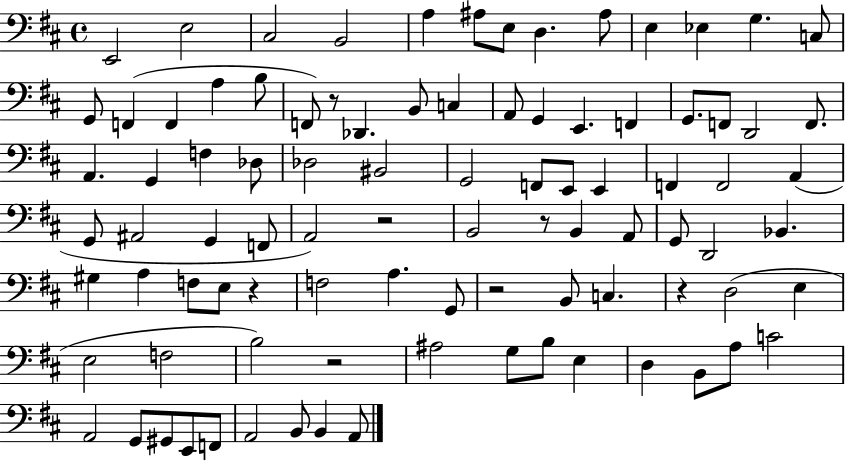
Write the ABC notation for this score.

X:1
T:
M:C
L:1/8
K:D clef=bass
E,,4 E,4 | C,4 B,,4 | A,2 ^A, E, D,3 ^A, | E,2 _E,2 G,3 =C, |
G,, (=F,,2 =F,,2 A,2 B, | =F,,) z _D,,3 B,, =C,2 | A,, G,,2 E,,3 =F,,2 | G,,3/2 =F,, D,,4 =F,,3/2 |
A,,3 G,,2 =F,2 _D, | _D,4 ^B,,4 | G,,4 =F,, E,, E,,2 | =F,,2 =F,,4 (A,,2 |
G,, ^A,,4 G,,2 =F,, | A,,4) z4 | B,,4 z B,,2 A,, | G,, D,,4 _B,,3 |
^G,2 A,2 =F, E, z2 | =F,4 A,3 G,, | z4 B,, =C,3 | z2 (D,4 E,2 |
E,4 =F,4 | B,4) z4 | ^A,4 G, B, E,2 | D,2 B,, A, =C4 |
A,,4 G,, ^G,, E,, =F,, | A,,4 B,, B,,2 A,, |]